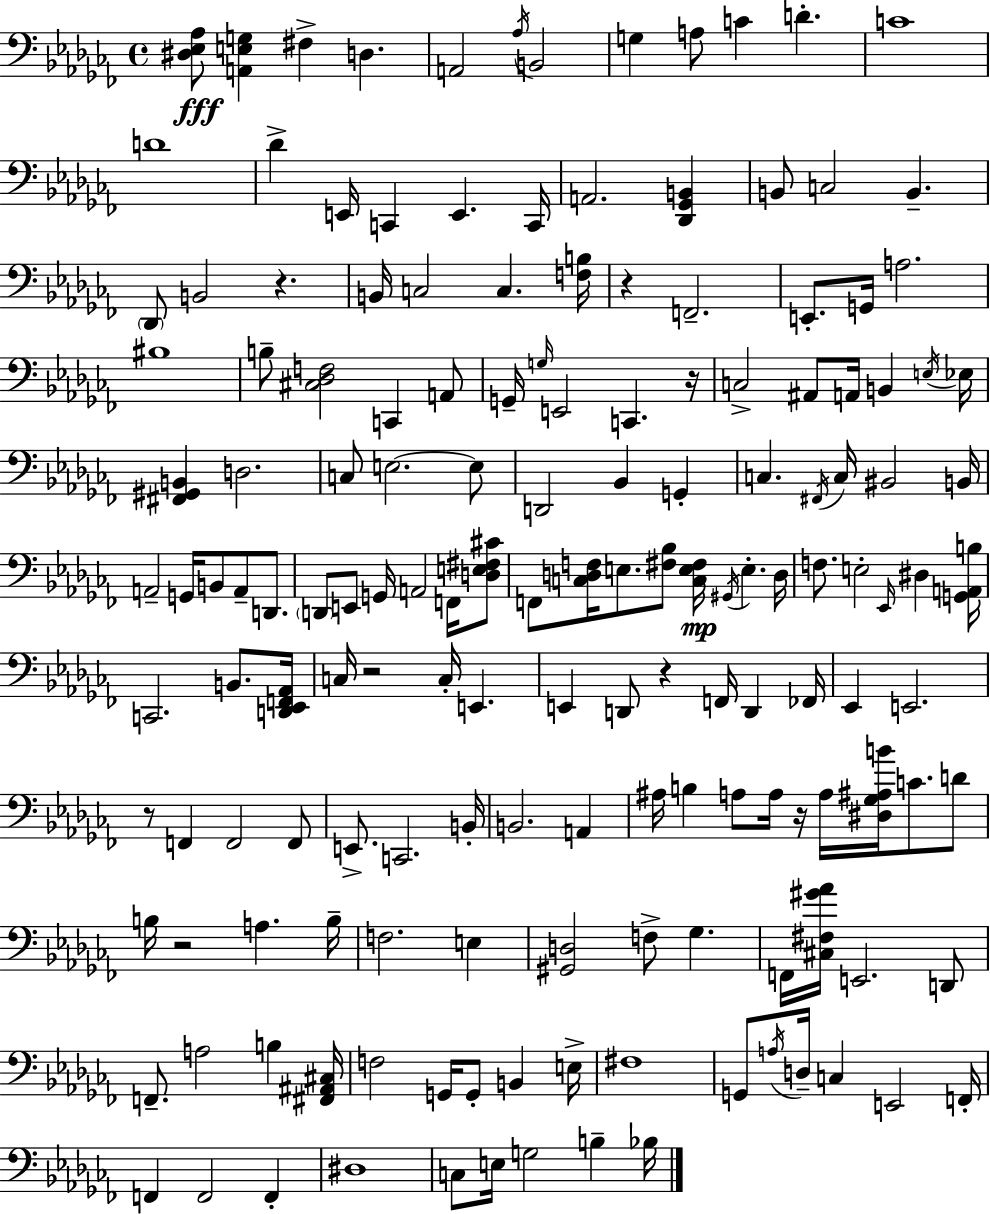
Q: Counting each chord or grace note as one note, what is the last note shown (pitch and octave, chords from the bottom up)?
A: Bb3